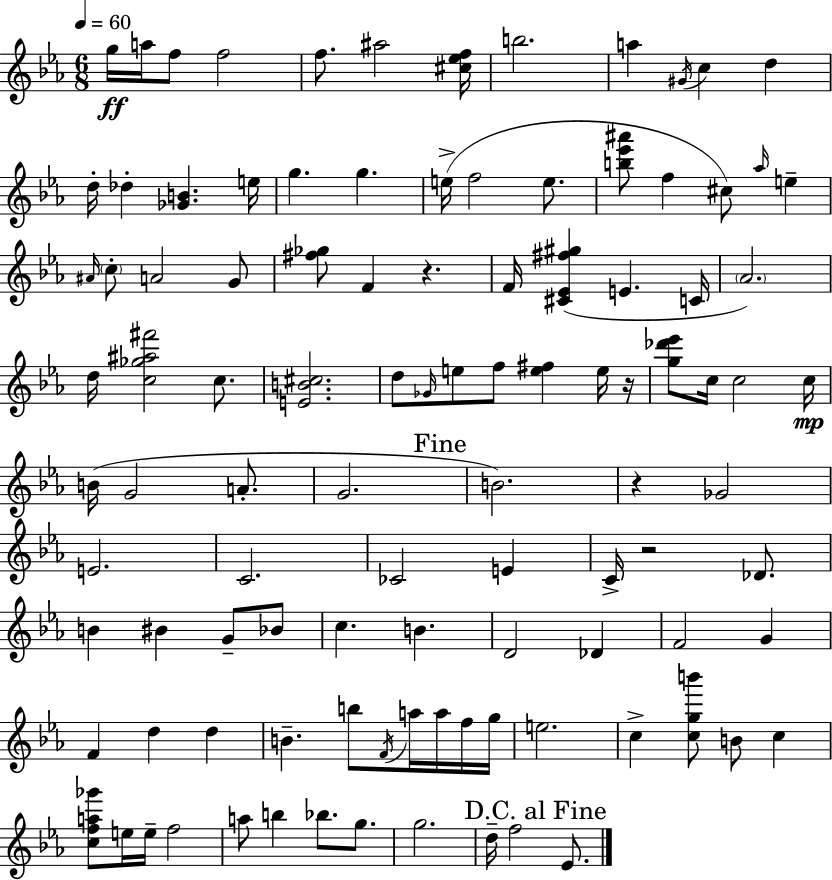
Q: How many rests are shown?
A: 4